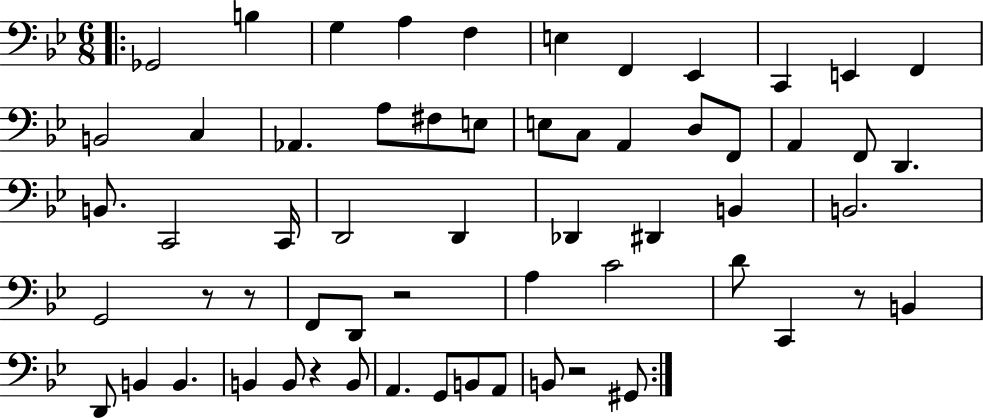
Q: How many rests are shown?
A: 6